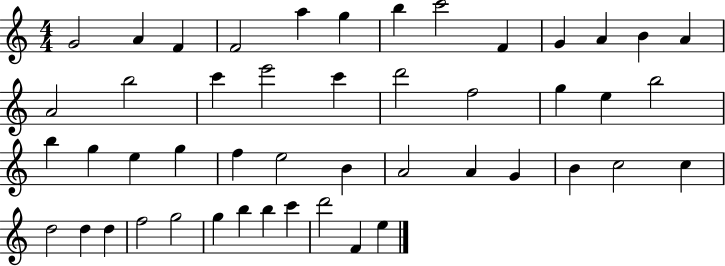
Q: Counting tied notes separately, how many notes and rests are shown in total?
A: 48